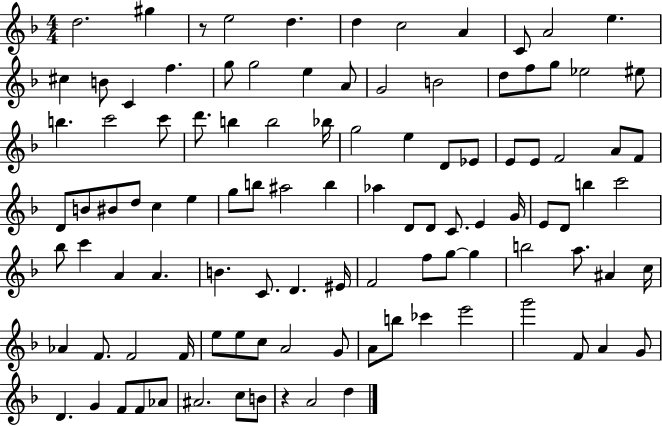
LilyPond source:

{
  \clef treble
  \numericTimeSignature
  \time 4/4
  \key f \major
  d''2. gis''4 | r8 e''2 d''4. | d''4 c''2 a'4 | c'8 a'2 e''4. | \break cis''4 b'8 c'4 f''4. | g''8 g''2 e''4 a'8 | g'2 b'2 | d''8 f''8 g''8 ees''2 eis''8 | \break b''4. c'''2 c'''8 | d'''8. b''4 b''2 bes''16 | g''2 e''4 d'8 ees'8 | e'8 e'8 f'2 a'8 f'8 | \break d'8 b'8 bis'8 d''8 c''4 e''4 | g''8 b''8 ais''2 b''4 | aes''4 d'8 d'8 c'8. e'4 g'16 | e'8 d'8 b''4 c'''2 | \break bes''8 c'''4 a'4 a'4. | b'4. c'8. d'4. eis'16 | f'2 f''8 g''8~ g''4 | b''2 a''8. ais'4 c''16 | \break aes'4 f'8. f'2 f'16 | e''8 e''8 c''8 a'2 g'8 | a'8 b''8 ces'''4 e'''2 | g'''2 f'8 a'4 g'8 | \break d'4. g'4 f'8 f'8 aes'8 | ais'2. c''8 b'8 | r4 a'2 d''4 | \bar "|."
}